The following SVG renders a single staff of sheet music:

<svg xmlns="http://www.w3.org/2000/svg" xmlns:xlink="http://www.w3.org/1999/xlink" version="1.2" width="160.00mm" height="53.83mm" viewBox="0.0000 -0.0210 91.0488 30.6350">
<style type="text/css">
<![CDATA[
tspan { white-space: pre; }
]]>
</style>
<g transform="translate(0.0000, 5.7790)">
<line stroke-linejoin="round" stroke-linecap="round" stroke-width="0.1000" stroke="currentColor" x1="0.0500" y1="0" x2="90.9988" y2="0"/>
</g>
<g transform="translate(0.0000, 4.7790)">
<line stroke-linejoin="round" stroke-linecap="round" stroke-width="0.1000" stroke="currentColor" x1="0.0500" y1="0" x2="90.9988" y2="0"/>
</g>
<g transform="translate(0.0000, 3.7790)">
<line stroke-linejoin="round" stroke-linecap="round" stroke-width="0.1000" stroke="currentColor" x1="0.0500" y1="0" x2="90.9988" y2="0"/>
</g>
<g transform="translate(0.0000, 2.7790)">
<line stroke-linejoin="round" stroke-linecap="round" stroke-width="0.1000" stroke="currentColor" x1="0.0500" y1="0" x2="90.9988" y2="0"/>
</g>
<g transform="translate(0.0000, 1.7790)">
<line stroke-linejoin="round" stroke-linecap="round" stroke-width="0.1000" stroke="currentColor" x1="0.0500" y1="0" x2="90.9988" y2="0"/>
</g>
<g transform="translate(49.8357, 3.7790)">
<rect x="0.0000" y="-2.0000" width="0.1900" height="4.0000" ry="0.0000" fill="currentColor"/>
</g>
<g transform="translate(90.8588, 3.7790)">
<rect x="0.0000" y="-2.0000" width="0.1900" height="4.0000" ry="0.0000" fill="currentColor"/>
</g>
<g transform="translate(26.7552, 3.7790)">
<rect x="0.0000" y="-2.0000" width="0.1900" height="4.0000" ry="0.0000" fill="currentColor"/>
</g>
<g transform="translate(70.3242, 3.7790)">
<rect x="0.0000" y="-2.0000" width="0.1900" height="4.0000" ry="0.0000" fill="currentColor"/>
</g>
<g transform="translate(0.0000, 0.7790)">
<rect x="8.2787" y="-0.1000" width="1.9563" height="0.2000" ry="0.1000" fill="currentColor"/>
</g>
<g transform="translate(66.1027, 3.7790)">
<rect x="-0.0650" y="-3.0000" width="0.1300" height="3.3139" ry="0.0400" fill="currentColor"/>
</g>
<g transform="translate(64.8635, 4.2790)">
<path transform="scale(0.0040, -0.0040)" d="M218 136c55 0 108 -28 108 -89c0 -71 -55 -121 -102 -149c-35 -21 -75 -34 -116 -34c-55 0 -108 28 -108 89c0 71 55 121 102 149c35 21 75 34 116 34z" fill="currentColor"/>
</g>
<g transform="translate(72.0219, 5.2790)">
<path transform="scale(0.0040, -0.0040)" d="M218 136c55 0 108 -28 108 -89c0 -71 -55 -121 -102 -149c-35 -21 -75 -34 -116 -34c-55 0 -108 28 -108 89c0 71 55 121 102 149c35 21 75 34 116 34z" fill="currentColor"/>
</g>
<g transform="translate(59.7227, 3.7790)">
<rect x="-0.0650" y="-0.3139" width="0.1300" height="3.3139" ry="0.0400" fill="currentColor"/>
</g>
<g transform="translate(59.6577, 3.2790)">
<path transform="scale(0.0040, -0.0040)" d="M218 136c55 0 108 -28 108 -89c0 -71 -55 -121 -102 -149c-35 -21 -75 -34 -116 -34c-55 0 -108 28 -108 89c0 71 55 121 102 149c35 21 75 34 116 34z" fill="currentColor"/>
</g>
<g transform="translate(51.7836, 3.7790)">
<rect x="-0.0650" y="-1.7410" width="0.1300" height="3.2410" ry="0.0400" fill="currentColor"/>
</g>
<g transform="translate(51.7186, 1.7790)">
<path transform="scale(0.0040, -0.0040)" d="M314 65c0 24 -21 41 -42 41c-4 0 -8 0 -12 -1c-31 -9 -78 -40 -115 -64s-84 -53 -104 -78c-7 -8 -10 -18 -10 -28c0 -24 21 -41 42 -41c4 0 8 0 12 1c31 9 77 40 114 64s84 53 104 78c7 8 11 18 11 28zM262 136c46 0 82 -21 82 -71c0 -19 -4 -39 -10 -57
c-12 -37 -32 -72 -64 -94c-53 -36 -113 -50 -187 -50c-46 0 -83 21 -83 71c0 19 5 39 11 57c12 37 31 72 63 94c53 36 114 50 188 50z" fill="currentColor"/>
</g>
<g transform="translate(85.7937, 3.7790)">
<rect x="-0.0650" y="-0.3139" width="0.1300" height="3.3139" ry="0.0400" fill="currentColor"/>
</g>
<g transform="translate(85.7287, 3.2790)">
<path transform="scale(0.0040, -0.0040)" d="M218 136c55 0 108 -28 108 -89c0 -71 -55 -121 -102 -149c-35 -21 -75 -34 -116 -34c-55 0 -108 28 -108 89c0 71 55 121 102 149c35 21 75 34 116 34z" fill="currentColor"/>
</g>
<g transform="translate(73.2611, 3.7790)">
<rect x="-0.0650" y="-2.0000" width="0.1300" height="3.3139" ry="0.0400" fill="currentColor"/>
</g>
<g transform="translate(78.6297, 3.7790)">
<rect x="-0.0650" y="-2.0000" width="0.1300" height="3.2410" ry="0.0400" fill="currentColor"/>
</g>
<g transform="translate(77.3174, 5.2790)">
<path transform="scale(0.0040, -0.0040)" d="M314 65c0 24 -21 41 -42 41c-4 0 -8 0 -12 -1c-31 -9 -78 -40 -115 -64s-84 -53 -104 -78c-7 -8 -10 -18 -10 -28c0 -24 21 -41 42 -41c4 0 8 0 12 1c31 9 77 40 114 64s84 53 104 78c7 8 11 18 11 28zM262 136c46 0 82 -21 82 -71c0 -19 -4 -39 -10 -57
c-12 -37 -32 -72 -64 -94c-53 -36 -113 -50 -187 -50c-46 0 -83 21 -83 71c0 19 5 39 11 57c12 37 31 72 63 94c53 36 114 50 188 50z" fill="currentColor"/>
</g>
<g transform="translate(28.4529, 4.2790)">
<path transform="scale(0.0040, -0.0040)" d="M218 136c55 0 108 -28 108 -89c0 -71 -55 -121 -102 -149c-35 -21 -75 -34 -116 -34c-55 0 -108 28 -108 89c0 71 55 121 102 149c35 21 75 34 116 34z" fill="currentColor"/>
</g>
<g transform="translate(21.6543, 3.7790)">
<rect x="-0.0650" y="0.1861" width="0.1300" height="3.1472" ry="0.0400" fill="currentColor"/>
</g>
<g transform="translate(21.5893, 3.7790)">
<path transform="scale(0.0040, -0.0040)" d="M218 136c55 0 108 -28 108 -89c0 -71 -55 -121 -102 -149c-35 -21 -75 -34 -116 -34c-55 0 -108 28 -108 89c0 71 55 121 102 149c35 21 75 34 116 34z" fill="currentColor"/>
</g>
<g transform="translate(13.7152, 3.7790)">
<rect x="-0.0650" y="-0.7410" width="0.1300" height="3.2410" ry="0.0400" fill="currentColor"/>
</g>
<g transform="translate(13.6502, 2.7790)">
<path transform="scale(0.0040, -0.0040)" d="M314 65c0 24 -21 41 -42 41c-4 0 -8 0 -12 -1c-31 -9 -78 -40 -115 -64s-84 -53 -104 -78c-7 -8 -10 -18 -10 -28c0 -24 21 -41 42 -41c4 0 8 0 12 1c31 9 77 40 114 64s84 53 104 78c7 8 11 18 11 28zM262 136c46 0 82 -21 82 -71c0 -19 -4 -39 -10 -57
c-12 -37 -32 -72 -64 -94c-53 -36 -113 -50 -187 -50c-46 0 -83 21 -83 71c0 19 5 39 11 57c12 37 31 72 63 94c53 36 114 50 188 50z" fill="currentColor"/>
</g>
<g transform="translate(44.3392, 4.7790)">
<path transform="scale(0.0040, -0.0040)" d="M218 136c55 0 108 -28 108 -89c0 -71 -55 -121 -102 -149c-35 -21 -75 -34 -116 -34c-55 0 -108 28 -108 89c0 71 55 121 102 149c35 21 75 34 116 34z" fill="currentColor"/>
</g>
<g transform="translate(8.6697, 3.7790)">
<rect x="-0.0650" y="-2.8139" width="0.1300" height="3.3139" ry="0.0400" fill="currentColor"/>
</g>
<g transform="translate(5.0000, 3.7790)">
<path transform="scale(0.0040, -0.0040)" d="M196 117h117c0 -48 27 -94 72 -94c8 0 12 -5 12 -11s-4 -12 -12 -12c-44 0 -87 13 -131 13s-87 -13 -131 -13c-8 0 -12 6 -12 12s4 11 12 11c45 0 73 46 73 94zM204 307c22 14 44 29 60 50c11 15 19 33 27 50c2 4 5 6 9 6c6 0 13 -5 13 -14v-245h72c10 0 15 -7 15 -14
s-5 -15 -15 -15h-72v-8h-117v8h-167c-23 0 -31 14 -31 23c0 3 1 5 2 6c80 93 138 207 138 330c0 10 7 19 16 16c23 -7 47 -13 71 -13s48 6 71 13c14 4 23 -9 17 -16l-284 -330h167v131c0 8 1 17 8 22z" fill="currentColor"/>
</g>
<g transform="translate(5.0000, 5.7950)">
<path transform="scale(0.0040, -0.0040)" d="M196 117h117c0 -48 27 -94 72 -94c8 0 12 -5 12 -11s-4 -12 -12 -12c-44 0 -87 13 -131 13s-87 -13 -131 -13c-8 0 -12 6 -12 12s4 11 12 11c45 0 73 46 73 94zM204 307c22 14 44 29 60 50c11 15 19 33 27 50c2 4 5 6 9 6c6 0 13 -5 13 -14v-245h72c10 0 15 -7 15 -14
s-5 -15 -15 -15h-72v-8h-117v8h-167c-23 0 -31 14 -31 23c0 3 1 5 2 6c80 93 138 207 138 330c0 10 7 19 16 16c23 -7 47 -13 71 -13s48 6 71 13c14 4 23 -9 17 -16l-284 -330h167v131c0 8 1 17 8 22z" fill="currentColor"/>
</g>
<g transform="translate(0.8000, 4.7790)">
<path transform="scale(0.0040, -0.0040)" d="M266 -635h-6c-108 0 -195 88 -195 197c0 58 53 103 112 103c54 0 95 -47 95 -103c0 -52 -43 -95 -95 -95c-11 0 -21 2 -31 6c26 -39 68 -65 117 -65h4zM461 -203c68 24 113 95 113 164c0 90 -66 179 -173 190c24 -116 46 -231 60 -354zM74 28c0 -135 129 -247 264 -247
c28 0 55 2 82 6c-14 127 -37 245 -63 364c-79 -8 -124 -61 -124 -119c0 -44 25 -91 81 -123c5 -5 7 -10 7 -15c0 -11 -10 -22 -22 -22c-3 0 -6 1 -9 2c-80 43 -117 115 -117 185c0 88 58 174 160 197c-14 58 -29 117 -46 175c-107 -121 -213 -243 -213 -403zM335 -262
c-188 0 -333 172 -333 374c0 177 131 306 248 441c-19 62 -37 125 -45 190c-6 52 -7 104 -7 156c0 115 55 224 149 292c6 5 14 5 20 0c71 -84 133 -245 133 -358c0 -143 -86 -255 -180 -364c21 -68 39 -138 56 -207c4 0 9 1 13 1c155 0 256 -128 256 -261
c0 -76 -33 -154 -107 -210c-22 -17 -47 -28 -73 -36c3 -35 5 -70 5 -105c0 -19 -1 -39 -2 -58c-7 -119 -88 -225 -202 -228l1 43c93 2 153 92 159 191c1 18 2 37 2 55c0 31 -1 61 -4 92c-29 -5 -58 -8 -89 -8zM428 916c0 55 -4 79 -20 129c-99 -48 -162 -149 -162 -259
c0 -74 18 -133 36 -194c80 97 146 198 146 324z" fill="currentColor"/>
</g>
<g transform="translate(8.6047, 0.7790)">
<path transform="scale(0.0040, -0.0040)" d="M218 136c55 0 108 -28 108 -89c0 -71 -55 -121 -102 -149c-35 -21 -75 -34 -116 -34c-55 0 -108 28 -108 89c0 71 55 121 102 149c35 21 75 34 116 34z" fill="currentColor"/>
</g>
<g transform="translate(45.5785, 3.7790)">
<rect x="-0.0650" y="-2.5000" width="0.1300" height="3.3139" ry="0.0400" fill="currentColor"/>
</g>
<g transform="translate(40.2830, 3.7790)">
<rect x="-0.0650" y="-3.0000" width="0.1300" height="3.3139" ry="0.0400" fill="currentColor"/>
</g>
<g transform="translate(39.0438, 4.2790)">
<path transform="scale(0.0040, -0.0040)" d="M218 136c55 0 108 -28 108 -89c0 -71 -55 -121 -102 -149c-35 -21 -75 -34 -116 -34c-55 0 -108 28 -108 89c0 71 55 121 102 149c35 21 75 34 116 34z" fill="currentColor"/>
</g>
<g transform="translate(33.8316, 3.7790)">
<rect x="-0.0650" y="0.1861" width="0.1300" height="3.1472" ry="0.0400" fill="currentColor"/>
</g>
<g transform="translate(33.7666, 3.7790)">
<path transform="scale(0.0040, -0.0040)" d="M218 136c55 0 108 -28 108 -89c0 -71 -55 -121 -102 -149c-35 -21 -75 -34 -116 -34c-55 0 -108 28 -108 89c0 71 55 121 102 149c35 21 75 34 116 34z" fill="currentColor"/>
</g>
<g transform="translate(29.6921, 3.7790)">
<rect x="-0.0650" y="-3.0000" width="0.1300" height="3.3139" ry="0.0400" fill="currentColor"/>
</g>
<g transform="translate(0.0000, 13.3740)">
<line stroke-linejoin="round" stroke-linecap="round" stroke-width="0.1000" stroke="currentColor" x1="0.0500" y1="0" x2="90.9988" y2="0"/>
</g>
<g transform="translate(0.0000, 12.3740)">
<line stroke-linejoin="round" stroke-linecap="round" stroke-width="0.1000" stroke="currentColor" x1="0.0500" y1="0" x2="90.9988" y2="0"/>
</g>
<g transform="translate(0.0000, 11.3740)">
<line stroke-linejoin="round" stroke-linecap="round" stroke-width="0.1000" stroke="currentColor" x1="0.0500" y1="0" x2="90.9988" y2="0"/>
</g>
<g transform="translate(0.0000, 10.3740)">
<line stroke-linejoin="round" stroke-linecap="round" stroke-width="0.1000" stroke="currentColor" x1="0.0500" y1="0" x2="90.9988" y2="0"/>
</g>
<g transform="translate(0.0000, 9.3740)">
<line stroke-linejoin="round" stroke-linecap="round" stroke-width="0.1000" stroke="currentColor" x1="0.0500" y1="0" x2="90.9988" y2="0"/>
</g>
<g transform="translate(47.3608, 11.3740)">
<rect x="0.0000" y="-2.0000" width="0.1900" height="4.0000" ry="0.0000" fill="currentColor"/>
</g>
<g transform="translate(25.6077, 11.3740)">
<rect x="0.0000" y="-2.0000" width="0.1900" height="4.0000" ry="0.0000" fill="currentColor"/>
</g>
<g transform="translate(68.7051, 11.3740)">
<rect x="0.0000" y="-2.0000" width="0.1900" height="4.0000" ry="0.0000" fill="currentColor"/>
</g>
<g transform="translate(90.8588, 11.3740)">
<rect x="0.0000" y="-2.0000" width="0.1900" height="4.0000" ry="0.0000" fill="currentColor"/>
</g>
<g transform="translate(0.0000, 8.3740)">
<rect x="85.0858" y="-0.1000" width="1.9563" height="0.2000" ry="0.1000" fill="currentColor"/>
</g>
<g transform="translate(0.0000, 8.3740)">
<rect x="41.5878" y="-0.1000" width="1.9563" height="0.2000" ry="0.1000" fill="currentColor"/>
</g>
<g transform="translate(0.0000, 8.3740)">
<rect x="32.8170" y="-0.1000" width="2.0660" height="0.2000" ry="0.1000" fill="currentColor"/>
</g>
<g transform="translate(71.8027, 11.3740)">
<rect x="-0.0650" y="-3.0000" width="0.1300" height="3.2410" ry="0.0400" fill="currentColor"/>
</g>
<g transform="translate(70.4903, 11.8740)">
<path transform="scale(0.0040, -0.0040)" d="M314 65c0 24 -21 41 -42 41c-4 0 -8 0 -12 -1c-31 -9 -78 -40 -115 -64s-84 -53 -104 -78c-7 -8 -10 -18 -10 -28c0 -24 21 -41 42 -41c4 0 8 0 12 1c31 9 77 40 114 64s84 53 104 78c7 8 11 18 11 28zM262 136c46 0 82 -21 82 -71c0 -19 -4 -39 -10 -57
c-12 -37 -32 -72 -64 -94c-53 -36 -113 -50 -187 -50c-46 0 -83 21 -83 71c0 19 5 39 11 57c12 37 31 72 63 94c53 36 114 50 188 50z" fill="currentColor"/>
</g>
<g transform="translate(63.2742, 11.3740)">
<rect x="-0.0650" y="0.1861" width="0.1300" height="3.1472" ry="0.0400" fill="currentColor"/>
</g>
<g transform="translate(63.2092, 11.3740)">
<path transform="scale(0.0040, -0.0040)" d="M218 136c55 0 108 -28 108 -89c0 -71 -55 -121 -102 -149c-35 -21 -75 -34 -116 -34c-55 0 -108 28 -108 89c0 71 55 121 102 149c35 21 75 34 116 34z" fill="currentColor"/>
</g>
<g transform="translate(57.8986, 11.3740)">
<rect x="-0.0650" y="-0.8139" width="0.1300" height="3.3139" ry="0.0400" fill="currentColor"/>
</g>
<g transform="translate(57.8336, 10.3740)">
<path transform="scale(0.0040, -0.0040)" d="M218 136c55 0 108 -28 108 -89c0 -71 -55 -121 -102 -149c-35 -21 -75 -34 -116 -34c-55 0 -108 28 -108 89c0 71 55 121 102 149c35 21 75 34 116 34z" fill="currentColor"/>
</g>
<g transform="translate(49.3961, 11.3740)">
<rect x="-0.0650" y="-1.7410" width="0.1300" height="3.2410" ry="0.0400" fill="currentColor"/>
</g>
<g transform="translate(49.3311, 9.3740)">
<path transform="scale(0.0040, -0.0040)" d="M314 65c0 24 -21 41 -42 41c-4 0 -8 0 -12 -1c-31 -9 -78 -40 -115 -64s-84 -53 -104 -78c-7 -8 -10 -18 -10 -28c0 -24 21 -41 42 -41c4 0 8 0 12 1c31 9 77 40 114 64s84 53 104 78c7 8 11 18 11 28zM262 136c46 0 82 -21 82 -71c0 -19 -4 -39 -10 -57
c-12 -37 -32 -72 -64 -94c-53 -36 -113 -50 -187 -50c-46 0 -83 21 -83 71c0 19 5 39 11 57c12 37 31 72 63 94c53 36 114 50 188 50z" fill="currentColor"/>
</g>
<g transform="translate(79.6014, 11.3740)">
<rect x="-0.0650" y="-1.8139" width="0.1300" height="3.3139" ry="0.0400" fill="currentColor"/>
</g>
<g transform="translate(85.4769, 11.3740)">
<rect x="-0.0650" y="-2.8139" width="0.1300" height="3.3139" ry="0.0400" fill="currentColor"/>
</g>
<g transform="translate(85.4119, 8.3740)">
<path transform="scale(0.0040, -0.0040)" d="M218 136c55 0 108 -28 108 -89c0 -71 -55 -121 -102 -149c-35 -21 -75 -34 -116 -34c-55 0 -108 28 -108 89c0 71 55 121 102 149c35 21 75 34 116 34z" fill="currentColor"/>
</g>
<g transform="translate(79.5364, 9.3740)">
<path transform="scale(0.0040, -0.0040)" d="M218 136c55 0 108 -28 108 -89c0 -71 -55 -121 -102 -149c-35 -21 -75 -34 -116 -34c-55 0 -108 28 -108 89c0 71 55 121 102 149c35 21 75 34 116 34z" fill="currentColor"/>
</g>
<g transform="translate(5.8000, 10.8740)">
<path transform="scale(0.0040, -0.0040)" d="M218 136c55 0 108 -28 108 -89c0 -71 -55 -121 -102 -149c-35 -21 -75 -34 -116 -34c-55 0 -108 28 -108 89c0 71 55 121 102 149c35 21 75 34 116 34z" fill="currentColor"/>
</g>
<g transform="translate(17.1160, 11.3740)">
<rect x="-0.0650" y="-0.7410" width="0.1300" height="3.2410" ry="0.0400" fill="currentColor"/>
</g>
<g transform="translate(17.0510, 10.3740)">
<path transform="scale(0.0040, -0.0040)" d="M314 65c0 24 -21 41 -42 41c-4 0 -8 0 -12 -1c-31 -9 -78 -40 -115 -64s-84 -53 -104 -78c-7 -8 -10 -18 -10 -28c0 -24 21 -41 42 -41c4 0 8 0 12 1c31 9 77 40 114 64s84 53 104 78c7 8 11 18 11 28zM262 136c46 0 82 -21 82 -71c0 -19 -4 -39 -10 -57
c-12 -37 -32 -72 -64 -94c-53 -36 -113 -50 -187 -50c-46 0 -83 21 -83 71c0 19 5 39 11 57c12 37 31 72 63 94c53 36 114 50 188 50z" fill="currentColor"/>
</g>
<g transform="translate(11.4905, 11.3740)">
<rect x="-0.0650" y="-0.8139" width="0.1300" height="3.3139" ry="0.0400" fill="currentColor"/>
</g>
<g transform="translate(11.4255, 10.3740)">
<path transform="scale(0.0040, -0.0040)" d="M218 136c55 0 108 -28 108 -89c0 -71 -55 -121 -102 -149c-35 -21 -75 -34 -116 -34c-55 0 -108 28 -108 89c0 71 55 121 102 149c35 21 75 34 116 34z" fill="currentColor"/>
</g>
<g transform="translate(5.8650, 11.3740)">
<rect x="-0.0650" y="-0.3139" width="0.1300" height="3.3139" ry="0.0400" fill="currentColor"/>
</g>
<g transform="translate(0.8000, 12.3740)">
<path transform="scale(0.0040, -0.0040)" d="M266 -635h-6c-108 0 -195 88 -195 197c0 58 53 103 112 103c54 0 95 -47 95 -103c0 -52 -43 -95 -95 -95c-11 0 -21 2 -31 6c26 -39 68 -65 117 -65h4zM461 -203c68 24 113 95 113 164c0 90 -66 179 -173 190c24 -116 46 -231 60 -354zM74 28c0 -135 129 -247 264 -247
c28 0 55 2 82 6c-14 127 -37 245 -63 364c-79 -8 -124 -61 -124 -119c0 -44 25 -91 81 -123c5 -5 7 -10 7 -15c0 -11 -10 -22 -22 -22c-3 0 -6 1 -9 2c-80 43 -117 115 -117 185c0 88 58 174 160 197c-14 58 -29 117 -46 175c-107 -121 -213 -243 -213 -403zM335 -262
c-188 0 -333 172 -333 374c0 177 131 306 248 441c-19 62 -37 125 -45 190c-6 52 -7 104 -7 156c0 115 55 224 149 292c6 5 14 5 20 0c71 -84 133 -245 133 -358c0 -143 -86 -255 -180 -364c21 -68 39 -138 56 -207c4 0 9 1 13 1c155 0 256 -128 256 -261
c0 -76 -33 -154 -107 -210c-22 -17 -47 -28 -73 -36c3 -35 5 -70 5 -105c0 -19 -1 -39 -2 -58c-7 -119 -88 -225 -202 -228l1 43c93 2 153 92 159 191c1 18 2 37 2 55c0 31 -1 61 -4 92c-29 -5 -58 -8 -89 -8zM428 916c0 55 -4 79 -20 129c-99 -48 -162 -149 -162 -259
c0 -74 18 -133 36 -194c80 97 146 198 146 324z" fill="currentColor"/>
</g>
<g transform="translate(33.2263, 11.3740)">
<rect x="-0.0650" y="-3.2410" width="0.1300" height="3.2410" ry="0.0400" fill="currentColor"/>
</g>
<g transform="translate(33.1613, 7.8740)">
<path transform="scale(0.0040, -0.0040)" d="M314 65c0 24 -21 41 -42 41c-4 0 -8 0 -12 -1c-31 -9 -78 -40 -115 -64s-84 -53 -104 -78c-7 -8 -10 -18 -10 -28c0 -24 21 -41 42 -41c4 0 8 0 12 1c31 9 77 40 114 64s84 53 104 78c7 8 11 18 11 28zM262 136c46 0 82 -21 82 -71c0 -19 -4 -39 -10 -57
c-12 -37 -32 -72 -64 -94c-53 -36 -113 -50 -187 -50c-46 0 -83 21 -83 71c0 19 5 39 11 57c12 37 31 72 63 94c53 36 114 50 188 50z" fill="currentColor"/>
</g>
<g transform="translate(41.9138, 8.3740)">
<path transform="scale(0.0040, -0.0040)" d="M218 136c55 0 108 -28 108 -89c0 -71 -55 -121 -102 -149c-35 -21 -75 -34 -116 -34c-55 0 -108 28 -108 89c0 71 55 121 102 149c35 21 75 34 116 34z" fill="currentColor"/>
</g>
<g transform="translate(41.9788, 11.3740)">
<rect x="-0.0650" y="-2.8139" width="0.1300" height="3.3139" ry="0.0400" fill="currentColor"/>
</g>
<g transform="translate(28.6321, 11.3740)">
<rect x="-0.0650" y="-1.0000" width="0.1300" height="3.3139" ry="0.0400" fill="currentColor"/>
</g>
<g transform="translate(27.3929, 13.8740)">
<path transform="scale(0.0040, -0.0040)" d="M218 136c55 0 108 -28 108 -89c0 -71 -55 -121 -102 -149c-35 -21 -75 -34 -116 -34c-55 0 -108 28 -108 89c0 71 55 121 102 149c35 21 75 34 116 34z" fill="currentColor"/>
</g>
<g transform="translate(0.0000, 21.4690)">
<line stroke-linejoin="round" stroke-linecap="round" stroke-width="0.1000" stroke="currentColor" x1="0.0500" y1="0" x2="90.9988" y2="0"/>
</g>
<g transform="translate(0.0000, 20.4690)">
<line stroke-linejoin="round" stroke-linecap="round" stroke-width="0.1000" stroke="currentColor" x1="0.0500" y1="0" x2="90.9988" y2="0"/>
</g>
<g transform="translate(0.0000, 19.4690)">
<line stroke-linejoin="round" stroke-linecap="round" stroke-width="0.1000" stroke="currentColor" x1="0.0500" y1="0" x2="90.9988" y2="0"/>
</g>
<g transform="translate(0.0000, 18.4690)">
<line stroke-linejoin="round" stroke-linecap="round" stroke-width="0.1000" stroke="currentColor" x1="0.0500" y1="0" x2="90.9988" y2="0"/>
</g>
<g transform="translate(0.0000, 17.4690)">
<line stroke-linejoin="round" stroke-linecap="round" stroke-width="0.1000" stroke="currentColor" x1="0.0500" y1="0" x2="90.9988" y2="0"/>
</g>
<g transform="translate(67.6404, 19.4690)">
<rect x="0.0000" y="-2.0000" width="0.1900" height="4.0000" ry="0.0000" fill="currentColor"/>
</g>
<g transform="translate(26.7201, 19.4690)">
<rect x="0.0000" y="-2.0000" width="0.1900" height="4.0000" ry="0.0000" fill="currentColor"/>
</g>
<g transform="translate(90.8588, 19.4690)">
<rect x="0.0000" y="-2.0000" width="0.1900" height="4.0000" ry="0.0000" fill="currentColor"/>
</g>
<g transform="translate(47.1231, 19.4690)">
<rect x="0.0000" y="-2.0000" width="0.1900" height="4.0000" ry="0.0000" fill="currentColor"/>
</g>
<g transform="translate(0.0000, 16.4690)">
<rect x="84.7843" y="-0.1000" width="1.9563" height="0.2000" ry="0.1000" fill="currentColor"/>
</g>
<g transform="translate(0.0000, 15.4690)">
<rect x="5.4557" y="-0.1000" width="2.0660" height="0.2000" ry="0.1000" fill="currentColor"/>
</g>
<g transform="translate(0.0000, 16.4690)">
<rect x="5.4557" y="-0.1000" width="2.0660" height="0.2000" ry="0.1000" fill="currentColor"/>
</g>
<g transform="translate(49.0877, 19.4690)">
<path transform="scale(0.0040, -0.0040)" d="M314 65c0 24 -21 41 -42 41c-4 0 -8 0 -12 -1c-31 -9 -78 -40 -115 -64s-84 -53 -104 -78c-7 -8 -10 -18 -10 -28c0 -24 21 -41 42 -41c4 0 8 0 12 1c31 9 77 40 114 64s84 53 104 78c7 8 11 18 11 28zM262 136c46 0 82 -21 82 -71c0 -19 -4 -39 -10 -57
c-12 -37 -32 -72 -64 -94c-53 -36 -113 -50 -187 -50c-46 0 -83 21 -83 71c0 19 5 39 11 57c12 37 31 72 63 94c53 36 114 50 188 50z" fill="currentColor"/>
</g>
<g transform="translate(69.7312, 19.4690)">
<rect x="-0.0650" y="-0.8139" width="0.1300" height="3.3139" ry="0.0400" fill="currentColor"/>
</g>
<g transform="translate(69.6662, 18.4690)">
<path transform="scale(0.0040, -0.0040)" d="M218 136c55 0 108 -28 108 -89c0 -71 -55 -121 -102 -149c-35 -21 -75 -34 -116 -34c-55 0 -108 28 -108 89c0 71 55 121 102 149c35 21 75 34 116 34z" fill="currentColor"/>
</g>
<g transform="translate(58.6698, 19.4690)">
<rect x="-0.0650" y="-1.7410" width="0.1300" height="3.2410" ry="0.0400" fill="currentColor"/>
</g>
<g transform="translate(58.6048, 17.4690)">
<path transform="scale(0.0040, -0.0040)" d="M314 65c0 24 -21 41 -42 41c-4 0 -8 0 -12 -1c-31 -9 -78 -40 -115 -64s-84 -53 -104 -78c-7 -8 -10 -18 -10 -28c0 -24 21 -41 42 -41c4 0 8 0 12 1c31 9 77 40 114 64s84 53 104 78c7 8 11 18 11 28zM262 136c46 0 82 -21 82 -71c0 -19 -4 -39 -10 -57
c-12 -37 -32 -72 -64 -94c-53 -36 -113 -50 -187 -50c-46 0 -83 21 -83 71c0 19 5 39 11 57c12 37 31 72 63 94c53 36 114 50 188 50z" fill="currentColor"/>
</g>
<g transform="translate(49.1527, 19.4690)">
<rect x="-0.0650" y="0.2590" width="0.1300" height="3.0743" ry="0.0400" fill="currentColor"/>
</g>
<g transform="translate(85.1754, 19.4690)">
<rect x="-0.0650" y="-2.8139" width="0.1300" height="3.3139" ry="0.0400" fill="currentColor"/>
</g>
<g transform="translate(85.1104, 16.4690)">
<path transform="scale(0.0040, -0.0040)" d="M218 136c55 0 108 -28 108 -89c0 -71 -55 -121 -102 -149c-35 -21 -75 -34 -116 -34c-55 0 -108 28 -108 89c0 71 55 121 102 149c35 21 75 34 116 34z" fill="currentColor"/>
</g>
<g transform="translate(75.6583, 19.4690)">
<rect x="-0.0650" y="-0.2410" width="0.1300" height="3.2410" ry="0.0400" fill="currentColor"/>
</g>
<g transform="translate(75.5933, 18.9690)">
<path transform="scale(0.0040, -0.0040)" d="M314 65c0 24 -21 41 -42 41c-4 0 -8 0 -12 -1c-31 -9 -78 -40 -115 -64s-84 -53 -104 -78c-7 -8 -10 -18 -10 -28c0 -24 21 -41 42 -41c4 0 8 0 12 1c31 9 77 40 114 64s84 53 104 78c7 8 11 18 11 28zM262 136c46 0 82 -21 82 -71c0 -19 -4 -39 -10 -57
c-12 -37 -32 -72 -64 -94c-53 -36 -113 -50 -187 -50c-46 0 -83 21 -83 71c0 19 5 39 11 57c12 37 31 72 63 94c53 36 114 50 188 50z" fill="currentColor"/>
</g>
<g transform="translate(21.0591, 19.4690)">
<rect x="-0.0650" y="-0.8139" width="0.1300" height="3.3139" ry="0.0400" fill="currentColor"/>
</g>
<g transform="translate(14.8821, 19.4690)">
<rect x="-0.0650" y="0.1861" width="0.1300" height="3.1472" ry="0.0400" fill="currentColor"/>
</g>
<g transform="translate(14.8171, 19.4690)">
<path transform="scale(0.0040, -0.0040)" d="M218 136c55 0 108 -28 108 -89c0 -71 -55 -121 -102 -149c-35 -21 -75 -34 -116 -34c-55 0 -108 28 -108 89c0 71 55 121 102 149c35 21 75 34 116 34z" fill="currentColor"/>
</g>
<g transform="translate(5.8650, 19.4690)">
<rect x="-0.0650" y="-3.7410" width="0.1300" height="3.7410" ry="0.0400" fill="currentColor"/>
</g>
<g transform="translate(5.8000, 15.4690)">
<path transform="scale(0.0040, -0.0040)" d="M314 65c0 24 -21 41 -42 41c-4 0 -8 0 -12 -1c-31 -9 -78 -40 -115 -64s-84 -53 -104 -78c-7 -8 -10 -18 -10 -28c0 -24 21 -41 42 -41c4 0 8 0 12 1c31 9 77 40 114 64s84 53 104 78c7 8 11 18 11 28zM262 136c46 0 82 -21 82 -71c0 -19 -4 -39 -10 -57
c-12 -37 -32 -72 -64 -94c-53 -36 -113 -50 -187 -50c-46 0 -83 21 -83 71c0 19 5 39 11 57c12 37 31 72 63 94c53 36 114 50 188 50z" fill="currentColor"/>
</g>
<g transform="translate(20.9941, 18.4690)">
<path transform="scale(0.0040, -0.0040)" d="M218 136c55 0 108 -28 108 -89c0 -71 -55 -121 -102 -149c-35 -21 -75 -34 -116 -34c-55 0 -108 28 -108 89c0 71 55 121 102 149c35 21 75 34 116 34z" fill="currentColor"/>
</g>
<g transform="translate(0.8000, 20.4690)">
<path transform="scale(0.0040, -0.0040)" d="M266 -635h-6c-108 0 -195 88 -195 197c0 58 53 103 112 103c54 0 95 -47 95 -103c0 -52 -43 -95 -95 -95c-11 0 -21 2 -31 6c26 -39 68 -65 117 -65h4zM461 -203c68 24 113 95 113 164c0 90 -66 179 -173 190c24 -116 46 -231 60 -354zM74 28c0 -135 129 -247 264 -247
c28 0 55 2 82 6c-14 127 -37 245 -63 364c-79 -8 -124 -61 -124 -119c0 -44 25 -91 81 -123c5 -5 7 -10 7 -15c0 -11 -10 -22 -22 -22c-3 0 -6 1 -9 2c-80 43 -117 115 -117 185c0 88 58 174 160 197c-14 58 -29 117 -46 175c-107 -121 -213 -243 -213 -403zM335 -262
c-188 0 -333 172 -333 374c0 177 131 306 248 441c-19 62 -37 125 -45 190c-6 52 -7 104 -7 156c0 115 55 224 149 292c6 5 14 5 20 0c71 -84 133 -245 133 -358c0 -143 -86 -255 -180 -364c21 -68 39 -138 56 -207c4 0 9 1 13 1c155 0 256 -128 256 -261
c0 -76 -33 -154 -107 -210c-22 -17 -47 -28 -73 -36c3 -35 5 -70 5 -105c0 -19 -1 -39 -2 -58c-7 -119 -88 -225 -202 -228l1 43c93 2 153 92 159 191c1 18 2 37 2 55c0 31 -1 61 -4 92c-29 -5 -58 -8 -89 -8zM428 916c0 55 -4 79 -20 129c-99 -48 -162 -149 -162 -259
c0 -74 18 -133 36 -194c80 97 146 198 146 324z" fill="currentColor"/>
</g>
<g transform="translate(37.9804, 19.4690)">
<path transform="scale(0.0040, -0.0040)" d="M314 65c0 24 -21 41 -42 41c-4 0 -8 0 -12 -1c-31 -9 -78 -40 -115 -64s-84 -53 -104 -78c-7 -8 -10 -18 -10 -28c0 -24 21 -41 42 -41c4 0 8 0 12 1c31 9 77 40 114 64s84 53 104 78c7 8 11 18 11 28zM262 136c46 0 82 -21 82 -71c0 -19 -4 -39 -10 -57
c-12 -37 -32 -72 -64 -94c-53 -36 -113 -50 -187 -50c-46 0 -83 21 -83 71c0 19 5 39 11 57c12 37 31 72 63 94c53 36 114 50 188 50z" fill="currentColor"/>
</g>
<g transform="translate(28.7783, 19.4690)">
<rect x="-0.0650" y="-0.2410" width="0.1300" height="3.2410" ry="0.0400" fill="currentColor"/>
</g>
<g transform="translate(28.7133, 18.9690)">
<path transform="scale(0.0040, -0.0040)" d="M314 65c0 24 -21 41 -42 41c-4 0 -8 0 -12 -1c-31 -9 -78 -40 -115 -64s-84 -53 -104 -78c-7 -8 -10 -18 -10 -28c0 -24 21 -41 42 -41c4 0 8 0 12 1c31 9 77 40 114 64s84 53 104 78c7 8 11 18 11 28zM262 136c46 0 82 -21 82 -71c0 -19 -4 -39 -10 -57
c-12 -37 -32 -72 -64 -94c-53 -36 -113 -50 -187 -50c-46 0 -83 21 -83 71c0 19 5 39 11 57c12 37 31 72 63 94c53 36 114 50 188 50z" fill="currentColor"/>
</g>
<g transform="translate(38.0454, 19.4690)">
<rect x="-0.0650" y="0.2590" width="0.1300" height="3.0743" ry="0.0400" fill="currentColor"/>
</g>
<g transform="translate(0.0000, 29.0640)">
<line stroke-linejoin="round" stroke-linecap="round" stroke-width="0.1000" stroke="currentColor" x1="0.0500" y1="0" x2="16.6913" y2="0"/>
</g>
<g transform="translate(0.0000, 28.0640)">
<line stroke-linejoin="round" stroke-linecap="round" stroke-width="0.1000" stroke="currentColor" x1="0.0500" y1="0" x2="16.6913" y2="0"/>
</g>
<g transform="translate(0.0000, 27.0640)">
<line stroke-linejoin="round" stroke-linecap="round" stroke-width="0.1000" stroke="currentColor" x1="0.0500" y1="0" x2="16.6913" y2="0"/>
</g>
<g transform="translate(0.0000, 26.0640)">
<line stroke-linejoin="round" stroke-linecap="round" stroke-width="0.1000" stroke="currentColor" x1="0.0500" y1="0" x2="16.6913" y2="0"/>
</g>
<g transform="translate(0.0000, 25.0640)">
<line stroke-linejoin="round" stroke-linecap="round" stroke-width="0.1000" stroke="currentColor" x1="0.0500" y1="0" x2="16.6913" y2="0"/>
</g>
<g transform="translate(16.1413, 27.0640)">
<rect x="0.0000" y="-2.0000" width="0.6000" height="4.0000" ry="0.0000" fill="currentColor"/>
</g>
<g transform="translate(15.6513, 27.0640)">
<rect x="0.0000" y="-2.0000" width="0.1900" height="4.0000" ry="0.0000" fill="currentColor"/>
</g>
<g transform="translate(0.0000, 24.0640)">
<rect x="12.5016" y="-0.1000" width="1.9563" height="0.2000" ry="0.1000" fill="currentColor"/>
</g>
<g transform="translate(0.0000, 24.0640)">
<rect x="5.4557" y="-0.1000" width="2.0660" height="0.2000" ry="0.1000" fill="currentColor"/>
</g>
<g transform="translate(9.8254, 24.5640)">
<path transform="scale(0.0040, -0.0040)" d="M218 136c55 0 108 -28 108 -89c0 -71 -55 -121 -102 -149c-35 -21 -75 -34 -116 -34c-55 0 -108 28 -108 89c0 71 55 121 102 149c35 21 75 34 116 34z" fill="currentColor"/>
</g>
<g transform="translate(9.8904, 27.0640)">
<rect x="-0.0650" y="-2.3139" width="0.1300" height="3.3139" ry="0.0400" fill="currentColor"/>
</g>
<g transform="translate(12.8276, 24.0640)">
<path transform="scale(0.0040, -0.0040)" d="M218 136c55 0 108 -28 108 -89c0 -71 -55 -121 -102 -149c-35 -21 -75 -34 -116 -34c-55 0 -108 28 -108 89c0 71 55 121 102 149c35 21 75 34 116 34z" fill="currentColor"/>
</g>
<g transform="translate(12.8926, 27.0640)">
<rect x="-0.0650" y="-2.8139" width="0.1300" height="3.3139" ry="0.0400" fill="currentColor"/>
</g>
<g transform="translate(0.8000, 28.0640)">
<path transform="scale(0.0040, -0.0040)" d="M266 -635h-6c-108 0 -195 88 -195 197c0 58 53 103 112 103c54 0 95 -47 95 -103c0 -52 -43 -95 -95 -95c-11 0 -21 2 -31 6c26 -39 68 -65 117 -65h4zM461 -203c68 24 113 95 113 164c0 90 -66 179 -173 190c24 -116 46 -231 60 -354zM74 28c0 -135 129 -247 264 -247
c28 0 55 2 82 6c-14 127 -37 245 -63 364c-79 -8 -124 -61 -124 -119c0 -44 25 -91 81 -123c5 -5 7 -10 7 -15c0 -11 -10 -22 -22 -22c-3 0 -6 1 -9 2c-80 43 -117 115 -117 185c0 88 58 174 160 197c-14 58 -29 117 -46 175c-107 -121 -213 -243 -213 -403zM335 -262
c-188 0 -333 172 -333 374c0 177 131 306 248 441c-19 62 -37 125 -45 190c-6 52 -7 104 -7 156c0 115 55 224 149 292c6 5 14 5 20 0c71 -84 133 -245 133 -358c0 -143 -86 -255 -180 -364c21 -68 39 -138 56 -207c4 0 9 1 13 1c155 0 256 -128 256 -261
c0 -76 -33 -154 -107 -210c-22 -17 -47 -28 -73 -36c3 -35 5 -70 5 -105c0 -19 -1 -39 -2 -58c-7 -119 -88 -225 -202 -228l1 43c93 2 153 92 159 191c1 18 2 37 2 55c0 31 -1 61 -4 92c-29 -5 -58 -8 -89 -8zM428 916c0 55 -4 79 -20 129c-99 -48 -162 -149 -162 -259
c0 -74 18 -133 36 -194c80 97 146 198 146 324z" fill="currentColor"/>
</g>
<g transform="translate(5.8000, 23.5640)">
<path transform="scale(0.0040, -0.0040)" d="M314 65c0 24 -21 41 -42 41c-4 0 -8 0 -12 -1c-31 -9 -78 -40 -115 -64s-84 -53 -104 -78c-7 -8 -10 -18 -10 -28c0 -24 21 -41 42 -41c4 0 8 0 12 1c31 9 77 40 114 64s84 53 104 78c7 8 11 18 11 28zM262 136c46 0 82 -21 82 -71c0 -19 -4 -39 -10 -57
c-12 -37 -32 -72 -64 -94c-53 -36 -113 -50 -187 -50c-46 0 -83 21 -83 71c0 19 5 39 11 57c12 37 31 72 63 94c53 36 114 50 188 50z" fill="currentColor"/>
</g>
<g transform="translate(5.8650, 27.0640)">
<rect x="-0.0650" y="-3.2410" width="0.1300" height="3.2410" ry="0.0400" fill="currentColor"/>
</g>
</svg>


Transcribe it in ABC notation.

X:1
T:
M:4/4
L:1/8
K:C
a2 d4 B2 | A2 B2 A2 G2 | f4 c2 A2 | F2 F4 c2 |
c2 d2 d4 | D2 b4 a2 | f4 d2 B2 | A4 f2 a2 |
c'4 B2 d2 | c4 B4 | B4 f4 | d2 c4 a2 |
b4 g2 a2 |]